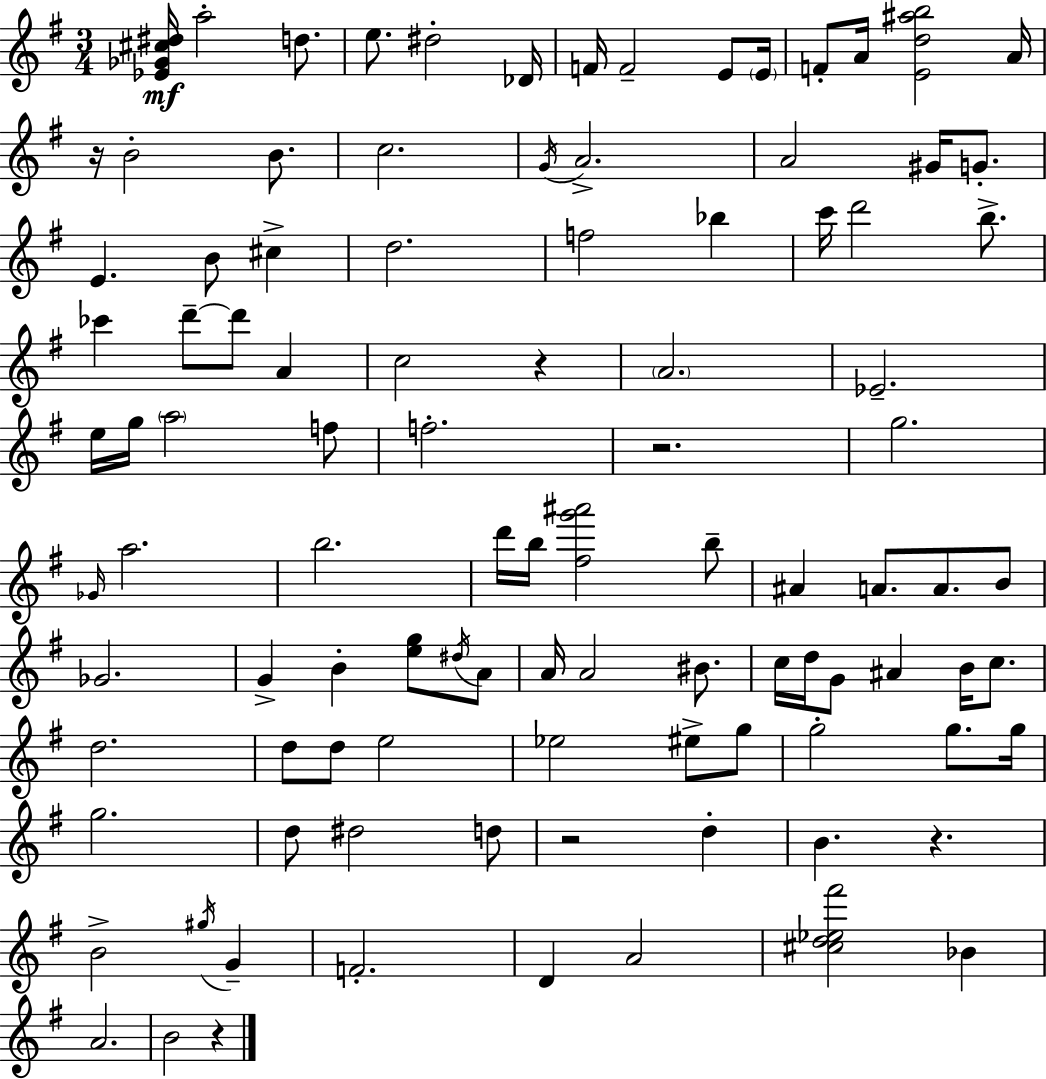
[Eb4,Gb4,C#5,D#5]/s A5/h D5/e. E5/e. D#5/h Db4/s F4/s F4/h E4/e E4/s F4/e A4/s [E4,D5,A#5,B5]/h A4/s R/s B4/h B4/e. C5/h. {G4/s} A4/h. A4/h G#4/s G4/e. E4/q. B4/e C#5/q D5/h. F5/h Bb5/q C6/s D6/h B5/e. Cb6/q D6/e D6/e A4/q C5/h R/q A4/h. Eb4/h. E5/s G5/s A5/h F5/e F5/h. R/h. G5/h. {Gb4/s} A5/h. B5/h. D6/s B5/s [F#5,G6,A#6]/h B5/e A#4/q A4/e. A4/e. B4/e Gb4/h. G4/q B4/q [E5,G5]/e {D#5/s} A4/e A4/s A4/h B#4/e. C5/s D5/s G4/e A#4/q B4/s C5/e. D5/h. D5/e D5/e E5/h Eb5/h E#5/e G5/e G5/h G5/e. G5/s G5/h. D5/e D#5/h D5/e R/h D5/q B4/q. R/q. B4/h {G#5/s} G4/q F4/h. D4/q A4/h [C#5,D5,Eb5,F#6]/h Bb4/q A4/h. B4/h R/q